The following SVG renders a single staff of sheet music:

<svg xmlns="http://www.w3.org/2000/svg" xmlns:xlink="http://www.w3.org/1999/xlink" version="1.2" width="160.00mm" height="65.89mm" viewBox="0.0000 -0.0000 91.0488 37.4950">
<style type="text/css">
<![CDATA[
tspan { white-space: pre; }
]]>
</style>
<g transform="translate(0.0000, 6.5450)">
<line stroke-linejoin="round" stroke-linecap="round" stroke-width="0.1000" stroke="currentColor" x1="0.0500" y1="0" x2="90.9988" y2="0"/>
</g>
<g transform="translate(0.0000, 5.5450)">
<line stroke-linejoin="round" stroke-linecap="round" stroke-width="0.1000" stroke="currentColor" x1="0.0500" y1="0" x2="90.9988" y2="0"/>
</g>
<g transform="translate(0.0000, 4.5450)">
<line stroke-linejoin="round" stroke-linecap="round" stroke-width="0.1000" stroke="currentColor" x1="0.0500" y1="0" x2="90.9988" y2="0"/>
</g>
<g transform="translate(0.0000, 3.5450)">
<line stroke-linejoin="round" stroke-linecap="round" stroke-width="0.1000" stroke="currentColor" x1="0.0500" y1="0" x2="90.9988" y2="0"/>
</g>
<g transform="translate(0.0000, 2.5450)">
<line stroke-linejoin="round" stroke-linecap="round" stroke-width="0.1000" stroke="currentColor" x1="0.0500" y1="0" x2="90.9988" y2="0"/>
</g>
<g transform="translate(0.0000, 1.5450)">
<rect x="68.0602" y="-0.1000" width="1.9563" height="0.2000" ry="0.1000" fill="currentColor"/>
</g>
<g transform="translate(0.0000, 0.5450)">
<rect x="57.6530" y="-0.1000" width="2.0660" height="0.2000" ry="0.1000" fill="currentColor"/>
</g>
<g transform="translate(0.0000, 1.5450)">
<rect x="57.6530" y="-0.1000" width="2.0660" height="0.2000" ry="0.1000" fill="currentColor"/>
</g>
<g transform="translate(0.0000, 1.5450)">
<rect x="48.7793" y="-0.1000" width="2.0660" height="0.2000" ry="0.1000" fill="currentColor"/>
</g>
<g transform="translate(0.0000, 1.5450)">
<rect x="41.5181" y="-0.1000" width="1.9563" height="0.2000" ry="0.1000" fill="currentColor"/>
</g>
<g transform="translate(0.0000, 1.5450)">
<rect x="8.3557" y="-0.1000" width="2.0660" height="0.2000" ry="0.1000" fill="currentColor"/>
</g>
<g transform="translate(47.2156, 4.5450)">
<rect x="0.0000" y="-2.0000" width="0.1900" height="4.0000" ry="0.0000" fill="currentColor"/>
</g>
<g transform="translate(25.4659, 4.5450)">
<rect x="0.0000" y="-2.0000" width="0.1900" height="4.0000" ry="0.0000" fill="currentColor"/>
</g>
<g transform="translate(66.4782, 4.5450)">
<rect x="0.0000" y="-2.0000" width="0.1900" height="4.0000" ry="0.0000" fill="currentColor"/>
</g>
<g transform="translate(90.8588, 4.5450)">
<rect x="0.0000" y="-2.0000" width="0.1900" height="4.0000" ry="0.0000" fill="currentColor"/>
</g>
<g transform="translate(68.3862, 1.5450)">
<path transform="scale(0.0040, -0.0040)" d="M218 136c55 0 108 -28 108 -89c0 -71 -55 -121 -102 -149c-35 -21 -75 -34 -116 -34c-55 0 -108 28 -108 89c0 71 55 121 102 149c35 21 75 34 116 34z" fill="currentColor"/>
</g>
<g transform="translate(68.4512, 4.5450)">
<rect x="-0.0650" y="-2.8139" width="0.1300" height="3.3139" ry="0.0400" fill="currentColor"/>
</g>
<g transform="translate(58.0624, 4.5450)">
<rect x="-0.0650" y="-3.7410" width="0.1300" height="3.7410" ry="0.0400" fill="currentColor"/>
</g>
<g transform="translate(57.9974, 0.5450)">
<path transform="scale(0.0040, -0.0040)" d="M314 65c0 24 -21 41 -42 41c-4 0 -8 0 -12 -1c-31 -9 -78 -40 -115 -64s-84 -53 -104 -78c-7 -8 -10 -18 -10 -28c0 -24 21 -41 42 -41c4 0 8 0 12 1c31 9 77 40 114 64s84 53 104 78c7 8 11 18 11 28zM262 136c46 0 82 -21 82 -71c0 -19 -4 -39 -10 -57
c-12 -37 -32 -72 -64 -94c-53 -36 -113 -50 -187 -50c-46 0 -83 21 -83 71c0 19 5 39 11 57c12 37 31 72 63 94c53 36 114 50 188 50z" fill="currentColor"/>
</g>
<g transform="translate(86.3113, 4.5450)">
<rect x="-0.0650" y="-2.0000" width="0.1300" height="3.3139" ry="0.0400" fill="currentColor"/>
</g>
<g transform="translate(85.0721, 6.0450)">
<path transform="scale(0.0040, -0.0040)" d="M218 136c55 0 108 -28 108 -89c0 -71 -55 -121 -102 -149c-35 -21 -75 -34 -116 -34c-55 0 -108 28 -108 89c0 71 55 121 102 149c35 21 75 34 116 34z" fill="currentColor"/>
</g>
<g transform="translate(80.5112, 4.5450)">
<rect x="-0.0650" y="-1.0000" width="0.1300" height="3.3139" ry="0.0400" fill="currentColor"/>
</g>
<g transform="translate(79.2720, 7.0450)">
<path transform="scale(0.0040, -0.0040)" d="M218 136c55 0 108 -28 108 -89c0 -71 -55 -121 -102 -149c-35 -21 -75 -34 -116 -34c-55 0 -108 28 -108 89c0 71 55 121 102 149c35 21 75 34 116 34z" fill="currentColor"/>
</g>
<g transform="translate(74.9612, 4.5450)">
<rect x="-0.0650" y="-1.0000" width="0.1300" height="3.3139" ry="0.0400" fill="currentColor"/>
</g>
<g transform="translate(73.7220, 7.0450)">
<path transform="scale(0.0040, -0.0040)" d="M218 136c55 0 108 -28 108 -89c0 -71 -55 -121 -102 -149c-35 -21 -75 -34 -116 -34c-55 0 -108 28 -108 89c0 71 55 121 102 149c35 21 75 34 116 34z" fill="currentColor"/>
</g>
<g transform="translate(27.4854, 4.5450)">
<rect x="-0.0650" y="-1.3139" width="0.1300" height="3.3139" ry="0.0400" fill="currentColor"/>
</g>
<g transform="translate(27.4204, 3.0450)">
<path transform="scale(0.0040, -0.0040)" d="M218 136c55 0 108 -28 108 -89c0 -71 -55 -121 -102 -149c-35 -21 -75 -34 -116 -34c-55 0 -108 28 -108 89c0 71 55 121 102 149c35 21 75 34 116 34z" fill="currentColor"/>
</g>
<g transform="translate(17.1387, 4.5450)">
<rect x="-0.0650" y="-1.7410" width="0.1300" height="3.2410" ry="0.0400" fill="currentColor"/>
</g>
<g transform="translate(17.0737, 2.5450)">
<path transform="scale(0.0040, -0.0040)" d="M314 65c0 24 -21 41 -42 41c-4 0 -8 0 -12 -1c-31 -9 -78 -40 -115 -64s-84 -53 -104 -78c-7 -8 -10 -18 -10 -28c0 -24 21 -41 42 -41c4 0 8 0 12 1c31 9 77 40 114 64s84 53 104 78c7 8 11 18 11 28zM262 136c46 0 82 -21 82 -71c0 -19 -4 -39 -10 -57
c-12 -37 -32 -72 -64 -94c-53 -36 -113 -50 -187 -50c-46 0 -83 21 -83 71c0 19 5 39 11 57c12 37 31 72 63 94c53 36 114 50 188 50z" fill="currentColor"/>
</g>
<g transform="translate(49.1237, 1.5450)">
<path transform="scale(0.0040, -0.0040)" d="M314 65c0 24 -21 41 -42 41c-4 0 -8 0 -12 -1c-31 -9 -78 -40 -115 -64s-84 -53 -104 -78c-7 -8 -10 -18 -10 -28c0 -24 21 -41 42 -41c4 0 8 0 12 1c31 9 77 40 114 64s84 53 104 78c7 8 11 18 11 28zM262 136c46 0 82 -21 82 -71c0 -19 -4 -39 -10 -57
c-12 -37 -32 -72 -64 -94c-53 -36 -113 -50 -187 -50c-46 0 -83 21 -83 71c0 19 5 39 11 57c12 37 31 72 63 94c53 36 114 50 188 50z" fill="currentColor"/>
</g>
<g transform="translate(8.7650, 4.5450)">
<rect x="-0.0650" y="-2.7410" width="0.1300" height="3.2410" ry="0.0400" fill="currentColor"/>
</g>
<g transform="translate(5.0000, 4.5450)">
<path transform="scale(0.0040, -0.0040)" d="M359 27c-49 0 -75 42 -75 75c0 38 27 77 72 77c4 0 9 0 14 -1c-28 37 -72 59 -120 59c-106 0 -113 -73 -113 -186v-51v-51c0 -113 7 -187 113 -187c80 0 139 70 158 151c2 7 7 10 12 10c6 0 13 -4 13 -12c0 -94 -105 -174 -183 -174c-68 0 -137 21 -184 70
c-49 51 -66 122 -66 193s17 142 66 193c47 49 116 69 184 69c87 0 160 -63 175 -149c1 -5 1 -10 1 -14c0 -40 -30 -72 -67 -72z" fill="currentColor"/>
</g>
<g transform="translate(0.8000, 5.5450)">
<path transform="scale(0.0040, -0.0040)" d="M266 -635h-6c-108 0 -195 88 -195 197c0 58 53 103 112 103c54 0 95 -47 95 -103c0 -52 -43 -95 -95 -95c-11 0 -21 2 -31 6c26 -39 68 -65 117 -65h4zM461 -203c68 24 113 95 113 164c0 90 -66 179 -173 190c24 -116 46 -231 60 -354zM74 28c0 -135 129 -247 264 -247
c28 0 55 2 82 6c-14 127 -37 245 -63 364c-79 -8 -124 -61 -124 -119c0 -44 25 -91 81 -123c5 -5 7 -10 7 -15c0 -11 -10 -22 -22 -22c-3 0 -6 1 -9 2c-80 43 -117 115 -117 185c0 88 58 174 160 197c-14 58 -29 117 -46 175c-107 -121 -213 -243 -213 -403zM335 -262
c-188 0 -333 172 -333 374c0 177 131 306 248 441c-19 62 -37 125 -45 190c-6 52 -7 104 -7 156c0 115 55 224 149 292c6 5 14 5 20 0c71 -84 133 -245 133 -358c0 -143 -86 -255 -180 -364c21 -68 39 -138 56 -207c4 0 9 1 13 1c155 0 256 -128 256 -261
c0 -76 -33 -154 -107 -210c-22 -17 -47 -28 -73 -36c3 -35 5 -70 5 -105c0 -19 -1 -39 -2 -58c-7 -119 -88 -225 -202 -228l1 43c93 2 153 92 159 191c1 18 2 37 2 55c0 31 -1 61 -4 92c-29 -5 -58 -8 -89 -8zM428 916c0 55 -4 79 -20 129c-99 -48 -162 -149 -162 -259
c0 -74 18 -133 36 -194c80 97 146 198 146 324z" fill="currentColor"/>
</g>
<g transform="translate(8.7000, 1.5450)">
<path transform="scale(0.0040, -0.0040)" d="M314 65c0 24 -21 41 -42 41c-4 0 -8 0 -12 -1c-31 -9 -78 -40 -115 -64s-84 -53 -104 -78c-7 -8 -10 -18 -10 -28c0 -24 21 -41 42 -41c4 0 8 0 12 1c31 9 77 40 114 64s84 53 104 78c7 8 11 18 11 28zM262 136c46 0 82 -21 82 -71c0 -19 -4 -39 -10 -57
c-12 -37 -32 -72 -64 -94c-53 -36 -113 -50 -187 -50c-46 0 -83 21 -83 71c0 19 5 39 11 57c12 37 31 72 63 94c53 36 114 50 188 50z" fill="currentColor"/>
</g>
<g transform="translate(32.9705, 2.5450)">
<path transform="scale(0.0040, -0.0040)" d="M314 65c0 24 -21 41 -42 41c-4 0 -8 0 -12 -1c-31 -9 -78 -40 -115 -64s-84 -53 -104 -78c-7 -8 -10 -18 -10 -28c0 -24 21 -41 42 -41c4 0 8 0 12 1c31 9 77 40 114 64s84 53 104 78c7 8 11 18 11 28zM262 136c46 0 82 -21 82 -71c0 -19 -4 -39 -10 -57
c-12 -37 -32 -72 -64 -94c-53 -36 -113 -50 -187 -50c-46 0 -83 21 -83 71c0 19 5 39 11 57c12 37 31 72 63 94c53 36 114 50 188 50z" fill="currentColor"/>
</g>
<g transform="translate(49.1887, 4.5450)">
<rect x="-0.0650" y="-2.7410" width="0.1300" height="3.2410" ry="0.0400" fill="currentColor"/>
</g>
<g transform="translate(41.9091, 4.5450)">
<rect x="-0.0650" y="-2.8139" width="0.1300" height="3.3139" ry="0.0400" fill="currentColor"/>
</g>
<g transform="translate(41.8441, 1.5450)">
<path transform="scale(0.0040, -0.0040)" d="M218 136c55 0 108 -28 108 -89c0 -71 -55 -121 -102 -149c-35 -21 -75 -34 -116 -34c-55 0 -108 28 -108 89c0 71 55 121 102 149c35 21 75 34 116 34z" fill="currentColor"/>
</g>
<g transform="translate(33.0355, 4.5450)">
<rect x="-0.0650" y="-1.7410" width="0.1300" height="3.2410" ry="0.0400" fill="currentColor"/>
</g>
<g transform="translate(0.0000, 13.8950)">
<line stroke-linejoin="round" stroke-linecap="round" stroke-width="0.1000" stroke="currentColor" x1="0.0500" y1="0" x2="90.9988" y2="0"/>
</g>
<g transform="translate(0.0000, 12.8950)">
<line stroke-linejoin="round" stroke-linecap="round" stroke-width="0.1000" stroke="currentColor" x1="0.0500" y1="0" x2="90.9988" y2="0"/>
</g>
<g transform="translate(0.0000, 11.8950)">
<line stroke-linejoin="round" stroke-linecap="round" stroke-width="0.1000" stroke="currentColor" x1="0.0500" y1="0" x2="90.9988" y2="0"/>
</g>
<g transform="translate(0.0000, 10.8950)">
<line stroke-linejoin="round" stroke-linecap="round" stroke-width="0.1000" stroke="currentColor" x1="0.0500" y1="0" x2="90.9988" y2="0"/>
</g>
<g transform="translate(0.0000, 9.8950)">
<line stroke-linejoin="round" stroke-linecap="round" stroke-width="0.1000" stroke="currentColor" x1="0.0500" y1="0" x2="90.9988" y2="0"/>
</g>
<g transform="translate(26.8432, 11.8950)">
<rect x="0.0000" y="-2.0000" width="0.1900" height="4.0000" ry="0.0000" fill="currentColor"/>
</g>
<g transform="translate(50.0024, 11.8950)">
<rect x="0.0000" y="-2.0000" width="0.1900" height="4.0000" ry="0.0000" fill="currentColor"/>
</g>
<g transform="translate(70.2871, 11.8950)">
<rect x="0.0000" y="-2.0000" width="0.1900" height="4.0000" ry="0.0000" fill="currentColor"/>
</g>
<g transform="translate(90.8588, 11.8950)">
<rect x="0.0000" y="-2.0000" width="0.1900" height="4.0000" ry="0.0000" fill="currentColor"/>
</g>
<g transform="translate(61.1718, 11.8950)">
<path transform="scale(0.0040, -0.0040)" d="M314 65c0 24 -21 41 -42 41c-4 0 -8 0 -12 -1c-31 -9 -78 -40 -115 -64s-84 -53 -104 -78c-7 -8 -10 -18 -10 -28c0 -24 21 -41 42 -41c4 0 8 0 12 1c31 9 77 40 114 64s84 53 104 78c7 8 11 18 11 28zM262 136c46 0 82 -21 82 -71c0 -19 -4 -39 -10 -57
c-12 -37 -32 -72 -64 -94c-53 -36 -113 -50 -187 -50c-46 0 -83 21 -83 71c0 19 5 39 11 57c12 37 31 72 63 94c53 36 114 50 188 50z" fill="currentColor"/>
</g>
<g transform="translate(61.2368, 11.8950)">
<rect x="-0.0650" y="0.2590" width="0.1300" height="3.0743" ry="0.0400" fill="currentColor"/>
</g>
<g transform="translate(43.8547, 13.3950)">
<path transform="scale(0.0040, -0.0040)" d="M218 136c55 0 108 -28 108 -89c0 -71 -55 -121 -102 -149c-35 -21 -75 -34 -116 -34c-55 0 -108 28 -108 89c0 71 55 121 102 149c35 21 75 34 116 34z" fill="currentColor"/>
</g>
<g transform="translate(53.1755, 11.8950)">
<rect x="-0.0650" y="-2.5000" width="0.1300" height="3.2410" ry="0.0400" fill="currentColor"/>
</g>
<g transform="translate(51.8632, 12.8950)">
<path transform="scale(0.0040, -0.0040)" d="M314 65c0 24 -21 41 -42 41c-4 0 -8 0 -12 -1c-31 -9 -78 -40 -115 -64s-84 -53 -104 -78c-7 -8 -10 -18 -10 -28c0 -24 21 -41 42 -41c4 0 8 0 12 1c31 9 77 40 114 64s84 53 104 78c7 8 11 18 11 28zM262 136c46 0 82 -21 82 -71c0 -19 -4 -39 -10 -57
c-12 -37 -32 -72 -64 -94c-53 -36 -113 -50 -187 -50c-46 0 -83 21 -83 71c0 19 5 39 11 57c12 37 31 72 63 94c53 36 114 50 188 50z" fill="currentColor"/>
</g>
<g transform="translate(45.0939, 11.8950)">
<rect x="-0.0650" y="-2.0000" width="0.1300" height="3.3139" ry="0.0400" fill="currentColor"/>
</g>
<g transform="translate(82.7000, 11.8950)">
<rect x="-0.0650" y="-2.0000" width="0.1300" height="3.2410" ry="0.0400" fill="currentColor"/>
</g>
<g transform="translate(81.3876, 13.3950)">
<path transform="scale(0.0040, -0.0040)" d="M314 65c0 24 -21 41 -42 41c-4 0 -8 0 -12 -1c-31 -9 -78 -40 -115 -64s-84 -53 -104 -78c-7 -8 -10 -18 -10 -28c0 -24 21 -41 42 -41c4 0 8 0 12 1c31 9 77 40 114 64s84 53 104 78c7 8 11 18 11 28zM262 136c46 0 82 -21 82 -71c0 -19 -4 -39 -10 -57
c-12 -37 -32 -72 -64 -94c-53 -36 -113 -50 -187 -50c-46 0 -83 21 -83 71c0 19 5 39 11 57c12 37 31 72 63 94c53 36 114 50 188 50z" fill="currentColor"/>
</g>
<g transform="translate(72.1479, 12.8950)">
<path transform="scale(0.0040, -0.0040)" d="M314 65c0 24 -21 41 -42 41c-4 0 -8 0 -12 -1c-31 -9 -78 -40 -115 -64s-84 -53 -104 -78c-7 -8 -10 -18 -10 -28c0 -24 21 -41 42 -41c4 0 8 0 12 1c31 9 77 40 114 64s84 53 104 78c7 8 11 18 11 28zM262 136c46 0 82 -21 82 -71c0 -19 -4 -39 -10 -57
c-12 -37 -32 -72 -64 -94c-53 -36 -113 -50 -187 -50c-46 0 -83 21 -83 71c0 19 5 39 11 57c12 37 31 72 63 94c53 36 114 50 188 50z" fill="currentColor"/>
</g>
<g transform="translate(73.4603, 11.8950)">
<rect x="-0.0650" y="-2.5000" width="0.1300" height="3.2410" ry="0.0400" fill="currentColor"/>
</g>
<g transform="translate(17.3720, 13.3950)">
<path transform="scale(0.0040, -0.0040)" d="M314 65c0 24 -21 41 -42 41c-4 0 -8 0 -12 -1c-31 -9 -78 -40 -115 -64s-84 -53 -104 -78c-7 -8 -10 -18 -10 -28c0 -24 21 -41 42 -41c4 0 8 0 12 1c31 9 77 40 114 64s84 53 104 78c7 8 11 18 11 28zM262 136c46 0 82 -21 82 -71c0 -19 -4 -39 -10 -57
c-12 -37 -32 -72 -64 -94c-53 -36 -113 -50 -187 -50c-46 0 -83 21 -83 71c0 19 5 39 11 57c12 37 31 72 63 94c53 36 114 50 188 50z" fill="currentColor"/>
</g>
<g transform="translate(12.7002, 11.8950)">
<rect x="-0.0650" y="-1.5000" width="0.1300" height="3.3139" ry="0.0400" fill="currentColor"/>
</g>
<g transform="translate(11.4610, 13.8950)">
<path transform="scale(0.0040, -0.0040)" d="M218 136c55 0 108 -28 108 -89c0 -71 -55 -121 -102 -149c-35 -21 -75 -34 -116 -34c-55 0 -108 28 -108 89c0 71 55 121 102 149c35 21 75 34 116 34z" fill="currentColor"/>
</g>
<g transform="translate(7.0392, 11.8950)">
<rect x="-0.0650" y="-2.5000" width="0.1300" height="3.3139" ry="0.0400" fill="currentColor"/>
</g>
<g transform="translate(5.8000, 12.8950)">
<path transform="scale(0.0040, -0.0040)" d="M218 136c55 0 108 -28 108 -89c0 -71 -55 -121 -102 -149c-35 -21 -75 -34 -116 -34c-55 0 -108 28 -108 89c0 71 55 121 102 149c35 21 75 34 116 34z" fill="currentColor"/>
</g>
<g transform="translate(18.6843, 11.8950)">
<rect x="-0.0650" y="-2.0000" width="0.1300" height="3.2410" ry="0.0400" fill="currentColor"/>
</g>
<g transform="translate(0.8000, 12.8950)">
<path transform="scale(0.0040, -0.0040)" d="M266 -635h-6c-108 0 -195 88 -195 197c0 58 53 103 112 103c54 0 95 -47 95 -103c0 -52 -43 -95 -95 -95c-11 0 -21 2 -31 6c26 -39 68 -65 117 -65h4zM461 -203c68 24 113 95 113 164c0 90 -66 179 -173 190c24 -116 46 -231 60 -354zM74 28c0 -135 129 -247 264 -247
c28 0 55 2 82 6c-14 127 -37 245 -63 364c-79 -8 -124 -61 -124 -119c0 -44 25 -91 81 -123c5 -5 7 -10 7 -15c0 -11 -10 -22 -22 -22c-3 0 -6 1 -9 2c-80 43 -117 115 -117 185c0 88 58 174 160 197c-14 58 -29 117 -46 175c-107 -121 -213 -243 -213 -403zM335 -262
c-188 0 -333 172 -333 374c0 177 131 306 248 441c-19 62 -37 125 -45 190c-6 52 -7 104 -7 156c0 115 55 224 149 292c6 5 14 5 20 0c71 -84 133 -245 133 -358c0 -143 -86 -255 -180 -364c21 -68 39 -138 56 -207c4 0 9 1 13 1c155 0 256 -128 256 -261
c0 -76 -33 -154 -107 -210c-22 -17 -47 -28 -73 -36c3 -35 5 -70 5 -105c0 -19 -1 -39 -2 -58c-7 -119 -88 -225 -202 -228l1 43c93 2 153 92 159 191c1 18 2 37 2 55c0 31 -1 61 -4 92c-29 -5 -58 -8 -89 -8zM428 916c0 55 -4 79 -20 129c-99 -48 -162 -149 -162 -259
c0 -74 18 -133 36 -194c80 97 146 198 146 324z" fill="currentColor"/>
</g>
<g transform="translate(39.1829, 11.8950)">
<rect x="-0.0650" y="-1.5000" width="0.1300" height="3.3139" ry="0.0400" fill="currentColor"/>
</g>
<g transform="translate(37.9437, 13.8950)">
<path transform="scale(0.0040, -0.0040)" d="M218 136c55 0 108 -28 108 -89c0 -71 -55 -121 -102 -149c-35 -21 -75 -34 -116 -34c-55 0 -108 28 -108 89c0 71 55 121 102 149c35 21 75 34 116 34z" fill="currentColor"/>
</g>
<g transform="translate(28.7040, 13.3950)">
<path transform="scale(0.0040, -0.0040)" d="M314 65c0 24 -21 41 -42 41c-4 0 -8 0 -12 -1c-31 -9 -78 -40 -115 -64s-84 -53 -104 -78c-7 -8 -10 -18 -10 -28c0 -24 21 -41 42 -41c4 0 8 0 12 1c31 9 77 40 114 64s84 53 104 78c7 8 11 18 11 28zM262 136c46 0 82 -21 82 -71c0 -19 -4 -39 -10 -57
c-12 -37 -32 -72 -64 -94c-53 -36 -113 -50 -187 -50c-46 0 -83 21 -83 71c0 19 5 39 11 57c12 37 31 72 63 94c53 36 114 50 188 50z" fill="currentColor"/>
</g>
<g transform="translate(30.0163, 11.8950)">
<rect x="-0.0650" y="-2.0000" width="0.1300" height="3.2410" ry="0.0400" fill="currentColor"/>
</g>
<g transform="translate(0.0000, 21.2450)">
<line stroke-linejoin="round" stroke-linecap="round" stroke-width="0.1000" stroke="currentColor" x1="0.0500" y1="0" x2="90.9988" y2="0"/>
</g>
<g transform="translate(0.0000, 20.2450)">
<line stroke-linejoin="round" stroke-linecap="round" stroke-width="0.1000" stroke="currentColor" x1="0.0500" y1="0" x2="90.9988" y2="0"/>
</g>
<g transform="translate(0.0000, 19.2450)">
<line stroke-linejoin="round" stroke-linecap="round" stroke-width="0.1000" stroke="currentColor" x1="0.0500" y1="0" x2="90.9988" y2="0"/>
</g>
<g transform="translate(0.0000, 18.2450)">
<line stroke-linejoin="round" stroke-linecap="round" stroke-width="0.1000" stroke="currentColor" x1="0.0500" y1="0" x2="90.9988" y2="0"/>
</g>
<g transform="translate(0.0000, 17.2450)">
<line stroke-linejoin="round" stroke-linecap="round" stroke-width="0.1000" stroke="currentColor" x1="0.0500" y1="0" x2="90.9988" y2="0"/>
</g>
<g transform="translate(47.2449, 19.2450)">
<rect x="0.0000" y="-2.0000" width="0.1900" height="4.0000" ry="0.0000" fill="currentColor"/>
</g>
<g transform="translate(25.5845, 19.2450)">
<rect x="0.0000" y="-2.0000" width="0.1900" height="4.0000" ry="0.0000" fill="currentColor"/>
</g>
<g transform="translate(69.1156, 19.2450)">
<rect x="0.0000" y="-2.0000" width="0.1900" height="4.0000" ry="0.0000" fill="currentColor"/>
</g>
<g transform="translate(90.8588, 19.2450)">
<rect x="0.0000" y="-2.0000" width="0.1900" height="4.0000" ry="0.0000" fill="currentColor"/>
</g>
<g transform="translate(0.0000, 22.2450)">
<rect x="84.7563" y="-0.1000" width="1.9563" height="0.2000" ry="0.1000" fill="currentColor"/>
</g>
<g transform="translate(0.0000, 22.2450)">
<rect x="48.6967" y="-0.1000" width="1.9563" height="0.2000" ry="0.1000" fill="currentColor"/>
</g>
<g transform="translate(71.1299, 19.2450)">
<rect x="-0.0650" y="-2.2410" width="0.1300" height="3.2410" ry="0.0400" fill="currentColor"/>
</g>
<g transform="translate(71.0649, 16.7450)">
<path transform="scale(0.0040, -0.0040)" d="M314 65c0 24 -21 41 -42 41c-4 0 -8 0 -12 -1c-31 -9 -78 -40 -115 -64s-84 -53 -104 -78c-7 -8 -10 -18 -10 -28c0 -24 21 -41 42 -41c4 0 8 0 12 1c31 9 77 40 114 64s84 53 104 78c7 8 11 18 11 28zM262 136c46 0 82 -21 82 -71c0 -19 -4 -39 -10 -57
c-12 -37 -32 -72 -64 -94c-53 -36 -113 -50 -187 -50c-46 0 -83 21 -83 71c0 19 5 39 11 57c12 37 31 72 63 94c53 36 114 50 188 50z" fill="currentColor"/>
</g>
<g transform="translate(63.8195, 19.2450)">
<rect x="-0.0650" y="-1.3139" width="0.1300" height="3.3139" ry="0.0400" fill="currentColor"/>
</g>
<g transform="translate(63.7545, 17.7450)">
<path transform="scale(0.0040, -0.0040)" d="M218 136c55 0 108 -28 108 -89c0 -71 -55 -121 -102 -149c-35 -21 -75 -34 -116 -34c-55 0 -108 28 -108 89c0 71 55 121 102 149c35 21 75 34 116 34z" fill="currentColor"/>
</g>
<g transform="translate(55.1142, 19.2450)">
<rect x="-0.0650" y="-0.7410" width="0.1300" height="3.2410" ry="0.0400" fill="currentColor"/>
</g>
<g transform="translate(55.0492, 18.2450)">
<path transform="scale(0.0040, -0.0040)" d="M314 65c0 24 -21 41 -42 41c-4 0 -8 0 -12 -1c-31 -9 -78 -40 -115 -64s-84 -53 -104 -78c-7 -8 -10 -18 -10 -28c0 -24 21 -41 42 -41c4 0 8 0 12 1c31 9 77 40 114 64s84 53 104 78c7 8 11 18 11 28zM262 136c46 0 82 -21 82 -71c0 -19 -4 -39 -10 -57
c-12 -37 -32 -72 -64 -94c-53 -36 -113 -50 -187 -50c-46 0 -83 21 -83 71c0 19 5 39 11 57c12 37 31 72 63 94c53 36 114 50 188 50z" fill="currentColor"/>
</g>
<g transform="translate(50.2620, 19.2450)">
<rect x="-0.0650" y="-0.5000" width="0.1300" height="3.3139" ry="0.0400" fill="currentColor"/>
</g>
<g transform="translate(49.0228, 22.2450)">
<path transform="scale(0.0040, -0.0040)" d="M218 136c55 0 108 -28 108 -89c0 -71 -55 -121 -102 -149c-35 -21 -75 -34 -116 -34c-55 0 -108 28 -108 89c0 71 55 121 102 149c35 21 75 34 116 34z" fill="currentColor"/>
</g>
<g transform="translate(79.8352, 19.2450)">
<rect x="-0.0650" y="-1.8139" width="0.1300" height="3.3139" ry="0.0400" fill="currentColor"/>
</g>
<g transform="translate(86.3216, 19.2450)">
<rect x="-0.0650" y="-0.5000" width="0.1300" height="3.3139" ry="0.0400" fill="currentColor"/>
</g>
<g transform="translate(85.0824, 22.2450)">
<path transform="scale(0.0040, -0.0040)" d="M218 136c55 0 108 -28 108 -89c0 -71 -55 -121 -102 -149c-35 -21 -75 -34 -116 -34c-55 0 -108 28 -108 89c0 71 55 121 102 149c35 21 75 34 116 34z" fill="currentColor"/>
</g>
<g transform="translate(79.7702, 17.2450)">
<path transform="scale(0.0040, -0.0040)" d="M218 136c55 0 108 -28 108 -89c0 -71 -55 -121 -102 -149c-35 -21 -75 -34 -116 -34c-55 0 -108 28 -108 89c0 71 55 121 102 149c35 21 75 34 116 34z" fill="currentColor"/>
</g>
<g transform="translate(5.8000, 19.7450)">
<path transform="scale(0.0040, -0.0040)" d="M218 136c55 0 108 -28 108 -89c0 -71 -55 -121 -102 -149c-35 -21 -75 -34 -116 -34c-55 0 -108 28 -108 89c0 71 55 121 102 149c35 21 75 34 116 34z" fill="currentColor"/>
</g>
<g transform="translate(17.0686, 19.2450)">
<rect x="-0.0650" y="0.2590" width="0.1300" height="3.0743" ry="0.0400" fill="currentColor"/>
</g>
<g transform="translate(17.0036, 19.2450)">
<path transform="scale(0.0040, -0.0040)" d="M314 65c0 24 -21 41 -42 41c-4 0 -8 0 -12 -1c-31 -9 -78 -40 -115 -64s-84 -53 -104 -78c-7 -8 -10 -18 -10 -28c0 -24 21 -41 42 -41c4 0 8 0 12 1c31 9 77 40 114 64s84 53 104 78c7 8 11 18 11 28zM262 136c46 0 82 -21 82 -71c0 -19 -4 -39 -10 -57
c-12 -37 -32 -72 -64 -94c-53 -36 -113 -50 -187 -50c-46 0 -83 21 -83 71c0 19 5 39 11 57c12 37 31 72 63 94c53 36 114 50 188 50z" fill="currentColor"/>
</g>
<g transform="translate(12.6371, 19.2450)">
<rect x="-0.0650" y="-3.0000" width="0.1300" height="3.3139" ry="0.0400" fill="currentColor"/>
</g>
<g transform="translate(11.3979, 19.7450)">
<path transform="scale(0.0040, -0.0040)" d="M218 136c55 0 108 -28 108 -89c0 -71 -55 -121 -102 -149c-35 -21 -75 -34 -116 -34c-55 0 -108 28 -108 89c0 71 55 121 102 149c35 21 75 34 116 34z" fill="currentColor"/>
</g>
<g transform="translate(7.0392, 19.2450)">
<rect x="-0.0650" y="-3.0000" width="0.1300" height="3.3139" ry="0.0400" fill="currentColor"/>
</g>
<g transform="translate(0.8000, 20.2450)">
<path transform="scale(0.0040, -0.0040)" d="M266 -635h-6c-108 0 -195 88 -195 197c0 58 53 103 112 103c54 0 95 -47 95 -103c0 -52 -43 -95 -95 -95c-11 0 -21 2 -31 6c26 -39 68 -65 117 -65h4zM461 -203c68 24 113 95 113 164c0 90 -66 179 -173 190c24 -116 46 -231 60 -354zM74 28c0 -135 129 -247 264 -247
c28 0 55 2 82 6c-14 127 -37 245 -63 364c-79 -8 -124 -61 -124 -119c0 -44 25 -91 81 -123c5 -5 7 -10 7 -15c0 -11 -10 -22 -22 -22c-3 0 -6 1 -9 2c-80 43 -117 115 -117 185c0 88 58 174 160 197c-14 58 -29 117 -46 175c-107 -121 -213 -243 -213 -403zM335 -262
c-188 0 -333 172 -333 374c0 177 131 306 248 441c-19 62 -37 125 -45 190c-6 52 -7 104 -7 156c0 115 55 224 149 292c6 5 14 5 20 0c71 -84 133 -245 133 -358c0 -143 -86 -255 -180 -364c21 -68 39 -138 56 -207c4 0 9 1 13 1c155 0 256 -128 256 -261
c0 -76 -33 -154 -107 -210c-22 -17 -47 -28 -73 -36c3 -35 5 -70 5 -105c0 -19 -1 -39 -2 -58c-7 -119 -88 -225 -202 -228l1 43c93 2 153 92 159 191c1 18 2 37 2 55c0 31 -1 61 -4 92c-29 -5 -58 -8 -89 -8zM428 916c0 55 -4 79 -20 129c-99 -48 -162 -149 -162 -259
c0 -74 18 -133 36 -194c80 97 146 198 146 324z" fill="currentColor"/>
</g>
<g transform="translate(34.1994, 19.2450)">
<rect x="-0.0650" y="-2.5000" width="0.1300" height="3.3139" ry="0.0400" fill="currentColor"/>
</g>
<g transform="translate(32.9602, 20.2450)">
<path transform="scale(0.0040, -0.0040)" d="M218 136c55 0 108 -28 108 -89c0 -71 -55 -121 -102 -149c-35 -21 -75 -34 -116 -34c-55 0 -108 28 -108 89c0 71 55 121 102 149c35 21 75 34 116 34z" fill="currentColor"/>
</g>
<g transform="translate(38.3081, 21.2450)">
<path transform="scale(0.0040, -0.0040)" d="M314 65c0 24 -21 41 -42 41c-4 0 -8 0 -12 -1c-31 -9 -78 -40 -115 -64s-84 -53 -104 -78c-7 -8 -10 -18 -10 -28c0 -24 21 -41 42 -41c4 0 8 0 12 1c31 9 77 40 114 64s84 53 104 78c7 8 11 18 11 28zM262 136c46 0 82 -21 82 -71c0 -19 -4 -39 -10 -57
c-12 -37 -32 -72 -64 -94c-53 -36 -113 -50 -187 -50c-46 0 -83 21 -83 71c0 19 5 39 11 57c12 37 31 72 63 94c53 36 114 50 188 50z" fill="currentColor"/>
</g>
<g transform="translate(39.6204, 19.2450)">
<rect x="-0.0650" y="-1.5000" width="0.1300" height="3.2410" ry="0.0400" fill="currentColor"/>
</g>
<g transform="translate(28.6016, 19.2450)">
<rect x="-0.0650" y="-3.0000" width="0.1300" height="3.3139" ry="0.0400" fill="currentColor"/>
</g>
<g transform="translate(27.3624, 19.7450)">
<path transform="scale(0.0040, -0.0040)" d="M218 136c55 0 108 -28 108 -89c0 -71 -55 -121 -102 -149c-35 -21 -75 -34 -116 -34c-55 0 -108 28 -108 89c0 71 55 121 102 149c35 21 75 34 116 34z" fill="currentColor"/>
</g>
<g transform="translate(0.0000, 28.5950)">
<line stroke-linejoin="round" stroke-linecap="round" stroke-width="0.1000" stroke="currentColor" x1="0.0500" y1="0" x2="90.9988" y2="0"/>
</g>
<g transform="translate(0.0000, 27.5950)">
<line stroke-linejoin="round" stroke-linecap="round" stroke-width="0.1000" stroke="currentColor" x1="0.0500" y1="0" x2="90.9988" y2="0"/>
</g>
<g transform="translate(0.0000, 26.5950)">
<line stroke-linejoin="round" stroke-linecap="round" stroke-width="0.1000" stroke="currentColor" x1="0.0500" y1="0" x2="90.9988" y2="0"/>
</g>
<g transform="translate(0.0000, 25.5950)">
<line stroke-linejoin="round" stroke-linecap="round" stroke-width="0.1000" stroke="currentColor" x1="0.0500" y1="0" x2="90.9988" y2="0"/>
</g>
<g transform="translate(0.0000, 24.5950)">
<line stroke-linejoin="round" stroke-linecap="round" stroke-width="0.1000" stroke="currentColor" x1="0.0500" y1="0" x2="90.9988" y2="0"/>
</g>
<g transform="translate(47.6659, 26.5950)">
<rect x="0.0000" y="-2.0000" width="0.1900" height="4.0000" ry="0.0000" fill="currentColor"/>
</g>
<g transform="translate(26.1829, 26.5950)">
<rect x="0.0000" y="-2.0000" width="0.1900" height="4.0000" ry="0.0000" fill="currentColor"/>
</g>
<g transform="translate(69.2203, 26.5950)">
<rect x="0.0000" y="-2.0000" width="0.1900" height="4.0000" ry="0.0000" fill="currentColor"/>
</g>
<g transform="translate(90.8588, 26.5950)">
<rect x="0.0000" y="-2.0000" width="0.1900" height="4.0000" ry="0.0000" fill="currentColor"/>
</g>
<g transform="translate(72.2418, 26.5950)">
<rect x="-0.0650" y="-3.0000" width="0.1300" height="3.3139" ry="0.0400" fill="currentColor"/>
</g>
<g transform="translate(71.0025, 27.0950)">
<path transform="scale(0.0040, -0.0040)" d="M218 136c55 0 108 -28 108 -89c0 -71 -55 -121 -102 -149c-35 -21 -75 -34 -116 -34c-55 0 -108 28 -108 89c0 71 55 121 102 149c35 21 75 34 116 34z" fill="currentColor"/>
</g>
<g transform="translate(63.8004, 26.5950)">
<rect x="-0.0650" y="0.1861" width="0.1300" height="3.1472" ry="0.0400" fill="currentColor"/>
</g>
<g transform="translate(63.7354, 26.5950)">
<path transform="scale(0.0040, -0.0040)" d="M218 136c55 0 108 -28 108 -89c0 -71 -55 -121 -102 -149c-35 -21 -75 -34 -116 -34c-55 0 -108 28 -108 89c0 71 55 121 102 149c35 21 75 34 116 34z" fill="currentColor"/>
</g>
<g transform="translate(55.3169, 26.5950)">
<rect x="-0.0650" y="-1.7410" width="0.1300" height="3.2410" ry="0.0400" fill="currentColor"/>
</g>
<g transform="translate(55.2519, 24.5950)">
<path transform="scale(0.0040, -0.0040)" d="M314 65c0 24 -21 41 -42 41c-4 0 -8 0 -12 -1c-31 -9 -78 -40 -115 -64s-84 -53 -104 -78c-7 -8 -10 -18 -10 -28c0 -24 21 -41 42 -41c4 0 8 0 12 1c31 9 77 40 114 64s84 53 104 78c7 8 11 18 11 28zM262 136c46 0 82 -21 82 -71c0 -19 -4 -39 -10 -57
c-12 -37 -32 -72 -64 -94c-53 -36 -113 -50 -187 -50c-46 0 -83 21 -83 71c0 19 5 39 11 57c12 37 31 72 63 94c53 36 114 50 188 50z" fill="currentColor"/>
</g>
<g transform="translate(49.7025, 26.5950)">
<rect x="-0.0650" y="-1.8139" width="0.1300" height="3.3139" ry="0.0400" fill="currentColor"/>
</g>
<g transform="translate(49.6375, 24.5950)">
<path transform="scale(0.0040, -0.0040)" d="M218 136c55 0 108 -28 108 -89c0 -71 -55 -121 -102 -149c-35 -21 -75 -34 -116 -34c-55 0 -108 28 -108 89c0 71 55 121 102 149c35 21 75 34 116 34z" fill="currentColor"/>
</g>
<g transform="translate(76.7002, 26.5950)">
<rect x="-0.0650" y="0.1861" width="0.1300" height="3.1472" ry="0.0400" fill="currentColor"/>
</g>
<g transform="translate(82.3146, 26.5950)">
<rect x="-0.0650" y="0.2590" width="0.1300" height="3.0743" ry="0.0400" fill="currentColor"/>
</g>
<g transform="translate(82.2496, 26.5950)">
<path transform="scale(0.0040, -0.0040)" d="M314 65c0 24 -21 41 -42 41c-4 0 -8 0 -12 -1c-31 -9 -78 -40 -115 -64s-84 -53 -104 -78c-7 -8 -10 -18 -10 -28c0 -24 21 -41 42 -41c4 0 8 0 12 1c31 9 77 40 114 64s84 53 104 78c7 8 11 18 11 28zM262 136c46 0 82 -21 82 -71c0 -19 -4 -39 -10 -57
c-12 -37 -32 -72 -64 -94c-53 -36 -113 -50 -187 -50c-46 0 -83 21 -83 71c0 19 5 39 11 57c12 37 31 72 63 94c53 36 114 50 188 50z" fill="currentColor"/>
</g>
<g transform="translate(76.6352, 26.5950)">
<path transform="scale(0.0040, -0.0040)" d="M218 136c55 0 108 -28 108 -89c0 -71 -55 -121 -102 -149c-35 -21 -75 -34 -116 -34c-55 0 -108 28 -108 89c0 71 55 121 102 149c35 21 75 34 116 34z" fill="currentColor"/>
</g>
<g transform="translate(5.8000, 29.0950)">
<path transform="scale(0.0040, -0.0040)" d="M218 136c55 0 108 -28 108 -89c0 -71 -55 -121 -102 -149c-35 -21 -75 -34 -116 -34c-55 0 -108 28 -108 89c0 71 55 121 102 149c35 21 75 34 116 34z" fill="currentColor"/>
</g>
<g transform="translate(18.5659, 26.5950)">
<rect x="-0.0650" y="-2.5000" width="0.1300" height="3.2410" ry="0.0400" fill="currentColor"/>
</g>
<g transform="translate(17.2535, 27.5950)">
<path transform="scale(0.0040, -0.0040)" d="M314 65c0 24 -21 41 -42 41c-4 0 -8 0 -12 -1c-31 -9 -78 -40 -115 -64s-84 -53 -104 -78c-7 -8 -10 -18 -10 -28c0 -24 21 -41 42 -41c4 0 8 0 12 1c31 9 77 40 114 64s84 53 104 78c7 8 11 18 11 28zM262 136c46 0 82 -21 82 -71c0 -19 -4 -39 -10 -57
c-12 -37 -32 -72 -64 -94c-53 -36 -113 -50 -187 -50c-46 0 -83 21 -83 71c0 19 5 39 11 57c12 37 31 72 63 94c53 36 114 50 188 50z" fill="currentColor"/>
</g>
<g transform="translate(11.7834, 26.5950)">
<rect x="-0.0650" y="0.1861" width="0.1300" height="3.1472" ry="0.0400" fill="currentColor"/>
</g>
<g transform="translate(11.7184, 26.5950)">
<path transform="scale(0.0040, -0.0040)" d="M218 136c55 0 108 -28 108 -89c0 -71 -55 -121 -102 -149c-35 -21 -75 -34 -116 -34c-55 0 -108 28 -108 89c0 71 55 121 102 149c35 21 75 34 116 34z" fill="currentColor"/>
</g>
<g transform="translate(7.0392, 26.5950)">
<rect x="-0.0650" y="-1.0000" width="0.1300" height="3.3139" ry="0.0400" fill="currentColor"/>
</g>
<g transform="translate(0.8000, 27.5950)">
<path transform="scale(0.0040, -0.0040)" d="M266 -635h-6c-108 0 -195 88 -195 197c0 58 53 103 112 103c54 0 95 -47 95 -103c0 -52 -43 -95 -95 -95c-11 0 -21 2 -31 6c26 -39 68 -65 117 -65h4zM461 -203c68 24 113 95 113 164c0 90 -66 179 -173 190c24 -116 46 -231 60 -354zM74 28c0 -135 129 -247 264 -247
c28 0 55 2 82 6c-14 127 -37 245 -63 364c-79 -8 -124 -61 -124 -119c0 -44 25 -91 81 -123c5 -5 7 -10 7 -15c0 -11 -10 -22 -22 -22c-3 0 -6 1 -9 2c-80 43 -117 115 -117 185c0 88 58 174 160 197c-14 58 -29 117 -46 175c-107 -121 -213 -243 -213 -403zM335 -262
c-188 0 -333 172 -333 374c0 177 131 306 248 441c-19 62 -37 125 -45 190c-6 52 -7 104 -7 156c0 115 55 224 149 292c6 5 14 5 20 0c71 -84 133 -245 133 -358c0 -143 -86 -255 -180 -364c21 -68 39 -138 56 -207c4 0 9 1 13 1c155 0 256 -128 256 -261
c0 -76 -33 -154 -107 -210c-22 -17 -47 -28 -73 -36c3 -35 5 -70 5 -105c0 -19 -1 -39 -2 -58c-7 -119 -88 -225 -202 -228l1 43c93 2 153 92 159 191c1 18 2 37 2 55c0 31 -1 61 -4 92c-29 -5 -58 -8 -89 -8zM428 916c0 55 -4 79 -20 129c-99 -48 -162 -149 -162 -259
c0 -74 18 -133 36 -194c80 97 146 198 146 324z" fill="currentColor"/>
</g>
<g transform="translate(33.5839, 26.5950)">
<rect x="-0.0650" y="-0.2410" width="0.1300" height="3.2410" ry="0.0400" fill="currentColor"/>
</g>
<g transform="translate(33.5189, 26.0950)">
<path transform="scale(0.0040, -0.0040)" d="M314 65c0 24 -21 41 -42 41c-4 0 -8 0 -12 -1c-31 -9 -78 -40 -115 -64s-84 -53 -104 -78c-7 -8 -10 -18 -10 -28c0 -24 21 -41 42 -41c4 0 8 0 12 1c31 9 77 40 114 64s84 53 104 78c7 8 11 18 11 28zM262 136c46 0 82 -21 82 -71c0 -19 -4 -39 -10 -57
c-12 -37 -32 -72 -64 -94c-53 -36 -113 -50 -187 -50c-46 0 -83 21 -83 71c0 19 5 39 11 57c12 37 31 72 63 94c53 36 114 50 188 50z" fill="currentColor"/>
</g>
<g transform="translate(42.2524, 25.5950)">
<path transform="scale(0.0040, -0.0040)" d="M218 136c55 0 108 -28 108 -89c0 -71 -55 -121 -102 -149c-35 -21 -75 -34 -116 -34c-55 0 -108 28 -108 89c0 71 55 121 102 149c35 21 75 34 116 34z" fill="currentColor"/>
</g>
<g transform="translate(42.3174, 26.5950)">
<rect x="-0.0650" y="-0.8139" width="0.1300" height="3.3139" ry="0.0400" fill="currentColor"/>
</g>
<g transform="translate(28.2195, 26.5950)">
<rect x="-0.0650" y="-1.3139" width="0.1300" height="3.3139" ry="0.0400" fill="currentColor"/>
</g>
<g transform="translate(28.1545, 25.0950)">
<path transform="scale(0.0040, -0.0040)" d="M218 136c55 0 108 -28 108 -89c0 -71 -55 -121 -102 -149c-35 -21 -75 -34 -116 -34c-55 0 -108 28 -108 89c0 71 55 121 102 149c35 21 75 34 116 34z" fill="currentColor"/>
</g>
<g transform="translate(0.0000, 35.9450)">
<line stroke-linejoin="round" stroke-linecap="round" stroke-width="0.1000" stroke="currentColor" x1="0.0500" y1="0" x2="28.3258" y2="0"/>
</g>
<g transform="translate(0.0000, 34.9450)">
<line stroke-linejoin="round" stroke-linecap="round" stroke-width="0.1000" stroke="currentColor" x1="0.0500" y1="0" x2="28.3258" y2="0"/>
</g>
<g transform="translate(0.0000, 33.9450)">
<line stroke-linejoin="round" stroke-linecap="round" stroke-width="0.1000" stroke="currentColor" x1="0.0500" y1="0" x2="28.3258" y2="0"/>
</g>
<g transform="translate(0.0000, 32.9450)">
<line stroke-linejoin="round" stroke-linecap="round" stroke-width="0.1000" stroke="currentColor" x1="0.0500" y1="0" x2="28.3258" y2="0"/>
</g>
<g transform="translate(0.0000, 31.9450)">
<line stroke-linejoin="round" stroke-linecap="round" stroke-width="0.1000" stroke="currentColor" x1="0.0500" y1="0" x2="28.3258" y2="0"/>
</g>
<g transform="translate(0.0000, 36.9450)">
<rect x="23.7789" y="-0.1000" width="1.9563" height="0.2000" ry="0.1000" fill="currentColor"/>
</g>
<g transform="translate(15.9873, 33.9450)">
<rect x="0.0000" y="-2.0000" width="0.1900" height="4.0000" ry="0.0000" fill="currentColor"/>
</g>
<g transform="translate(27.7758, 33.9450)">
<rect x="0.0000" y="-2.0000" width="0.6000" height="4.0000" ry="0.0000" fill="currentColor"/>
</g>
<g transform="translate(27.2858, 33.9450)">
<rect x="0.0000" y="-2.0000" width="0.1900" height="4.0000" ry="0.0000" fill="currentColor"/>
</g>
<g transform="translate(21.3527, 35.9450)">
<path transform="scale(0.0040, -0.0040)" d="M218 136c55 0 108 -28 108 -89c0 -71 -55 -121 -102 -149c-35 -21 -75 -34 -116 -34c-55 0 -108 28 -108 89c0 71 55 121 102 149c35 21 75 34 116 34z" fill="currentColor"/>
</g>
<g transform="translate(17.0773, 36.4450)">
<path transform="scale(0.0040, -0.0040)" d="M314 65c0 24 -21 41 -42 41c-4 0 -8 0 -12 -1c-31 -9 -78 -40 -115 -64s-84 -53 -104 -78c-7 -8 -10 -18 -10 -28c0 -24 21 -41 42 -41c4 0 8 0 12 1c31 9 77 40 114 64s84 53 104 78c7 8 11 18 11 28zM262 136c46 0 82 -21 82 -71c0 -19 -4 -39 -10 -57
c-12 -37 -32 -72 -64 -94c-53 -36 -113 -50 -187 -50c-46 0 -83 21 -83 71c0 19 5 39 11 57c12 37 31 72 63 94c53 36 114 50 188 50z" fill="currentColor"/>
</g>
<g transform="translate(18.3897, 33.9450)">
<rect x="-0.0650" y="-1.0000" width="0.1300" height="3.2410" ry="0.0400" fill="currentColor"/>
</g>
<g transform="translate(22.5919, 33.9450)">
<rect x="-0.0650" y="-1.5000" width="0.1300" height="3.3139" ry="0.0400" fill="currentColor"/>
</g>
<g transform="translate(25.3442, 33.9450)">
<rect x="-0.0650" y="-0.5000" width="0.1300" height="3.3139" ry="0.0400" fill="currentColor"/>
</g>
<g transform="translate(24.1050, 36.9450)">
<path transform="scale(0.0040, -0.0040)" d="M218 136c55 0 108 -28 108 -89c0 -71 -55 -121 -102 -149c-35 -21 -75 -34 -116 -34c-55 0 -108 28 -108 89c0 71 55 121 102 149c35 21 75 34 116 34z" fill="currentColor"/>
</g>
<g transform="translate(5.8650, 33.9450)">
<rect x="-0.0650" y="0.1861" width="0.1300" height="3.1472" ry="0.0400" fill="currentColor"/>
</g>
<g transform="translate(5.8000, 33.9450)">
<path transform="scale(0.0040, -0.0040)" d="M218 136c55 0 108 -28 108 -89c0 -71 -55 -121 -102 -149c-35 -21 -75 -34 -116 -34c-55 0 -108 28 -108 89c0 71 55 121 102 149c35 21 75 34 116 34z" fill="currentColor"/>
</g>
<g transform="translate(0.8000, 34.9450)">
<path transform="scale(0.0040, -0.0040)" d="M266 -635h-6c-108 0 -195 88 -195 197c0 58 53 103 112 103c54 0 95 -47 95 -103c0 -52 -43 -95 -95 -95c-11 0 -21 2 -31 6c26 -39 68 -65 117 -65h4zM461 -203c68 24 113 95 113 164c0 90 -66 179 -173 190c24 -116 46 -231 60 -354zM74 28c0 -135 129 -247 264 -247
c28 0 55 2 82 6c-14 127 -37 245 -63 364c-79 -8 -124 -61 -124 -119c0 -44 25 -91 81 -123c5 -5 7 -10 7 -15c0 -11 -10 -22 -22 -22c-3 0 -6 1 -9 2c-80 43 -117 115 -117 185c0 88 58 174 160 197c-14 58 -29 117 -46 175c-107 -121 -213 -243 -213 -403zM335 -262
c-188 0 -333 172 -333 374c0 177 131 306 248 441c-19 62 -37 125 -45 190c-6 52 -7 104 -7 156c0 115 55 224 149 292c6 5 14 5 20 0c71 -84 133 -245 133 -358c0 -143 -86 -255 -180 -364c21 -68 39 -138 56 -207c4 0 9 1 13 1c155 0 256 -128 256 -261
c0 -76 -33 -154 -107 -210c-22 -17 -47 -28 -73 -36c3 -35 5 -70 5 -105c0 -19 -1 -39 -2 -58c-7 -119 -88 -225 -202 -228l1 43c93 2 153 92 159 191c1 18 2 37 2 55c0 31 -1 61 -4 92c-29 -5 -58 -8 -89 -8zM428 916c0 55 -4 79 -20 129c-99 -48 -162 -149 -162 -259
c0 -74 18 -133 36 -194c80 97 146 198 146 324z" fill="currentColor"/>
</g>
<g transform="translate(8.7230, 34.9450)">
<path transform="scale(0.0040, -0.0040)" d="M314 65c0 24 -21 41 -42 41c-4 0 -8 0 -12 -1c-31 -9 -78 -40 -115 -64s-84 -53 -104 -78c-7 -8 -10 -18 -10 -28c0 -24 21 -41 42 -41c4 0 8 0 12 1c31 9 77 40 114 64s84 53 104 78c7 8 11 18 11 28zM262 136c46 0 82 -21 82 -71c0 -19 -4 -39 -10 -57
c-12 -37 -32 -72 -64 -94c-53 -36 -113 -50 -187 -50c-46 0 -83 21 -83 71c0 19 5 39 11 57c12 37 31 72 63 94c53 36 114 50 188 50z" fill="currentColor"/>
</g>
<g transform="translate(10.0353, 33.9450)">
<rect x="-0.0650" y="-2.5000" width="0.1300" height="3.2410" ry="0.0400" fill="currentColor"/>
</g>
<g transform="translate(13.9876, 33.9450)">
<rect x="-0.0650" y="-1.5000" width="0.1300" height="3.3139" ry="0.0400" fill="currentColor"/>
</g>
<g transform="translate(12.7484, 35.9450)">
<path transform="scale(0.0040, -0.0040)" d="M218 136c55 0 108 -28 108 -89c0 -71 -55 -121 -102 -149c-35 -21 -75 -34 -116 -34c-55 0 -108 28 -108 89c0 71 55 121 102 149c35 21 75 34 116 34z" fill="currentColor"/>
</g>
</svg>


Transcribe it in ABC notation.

X:1
T:
M:C
L:1/8
K:C
a4 f4 | e2 f4 a2 | a4 c'4 | a2 D2 D2 F2 |
G2 E2 F4 | F4 E2 F2 | G4 B4 | G4 F4 |
A2 A2 B4 | A2 G2 E4 | C2 d4 e2 | g4 f2 C2 |
D2 B2 G4 | e2 c4 d2 | f2 f4 B2 | A2 B2 B4 |
B2 G4 E2 | D4 E2 C2 |]